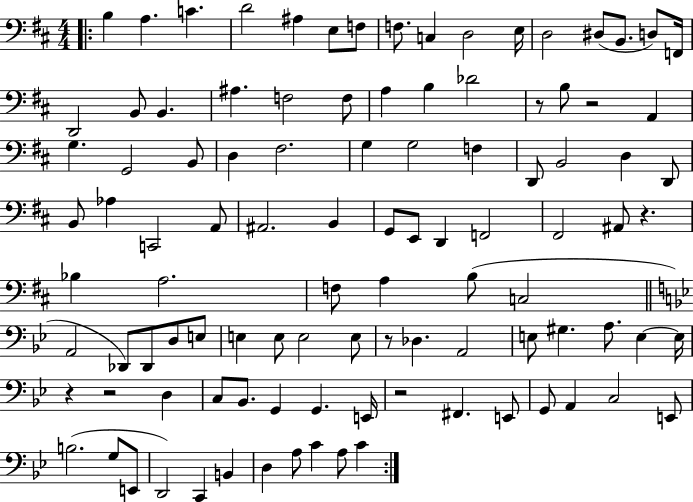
B3/q A3/q. C4/q. D4/h A#3/q E3/e F3/e F3/e. C3/q D3/h E3/s D3/h D#3/e B2/e. D3/e F2/s D2/h B2/e B2/q. A#3/q. F3/h F3/e A3/q B3/q Db4/h R/e B3/e R/h A2/q G3/q. G2/h B2/e D3/q F#3/h. G3/q G3/h F3/q D2/e B2/h D3/q D2/e B2/e Ab3/q C2/h A2/e A#2/h. B2/q G2/e E2/e D2/q F2/h F#2/h A#2/e R/q. Bb3/q A3/h. F3/e A3/q B3/e C3/h A2/h Db2/e Db2/e D3/e E3/e E3/q E3/e E3/h E3/e R/e Db3/q. A2/h E3/e G#3/q. A3/e. E3/q E3/s R/q R/h D3/q C3/e Bb2/e. G2/q G2/q. E2/s R/h F#2/q. E2/e G2/e A2/q C3/h E2/e B3/h. G3/e E2/e D2/h C2/q B2/q D3/q A3/e C4/q A3/e C4/q